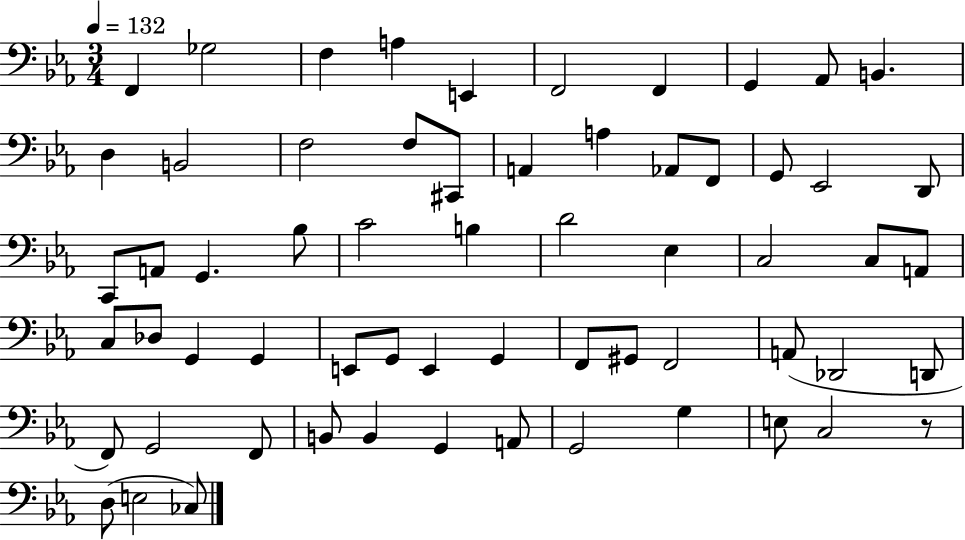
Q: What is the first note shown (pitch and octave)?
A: F2